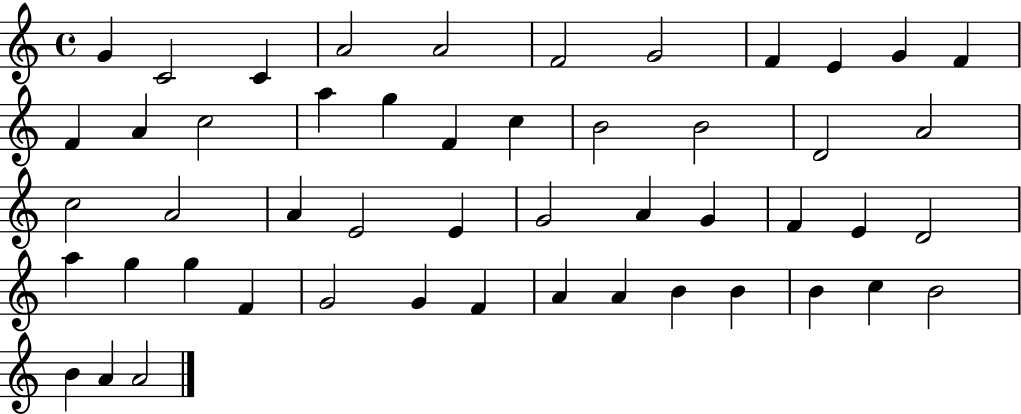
G4/q C4/h C4/q A4/h A4/h F4/h G4/h F4/q E4/q G4/q F4/q F4/q A4/q C5/h A5/q G5/q F4/q C5/q B4/h B4/h D4/h A4/h C5/h A4/h A4/q E4/h E4/q G4/h A4/q G4/q F4/q E4/q D4/h A5/q G5/q G5/q F4/q G4/h G4/q F4/q A4/q A4/q B4/q B4/q B4/q C5/q B4/h B4/q A4/q A4/h